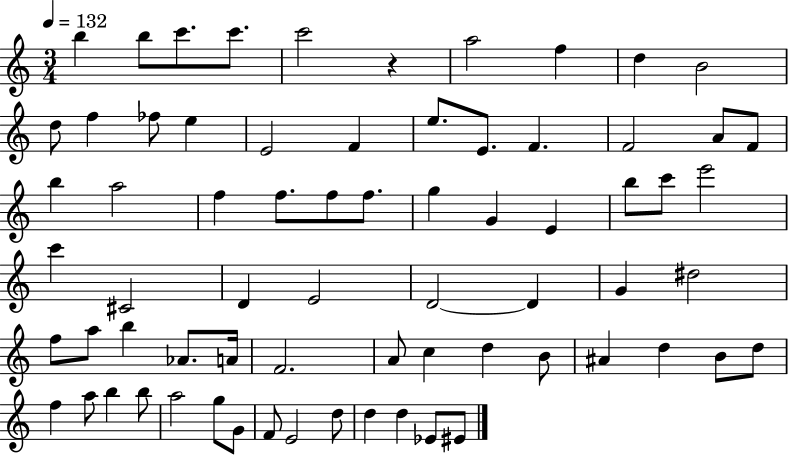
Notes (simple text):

B5/q B5/e C6/e. C6/e. C6/h R/q A5/h F5/q D5/q B4/h D5/e F5/q Fb5/e E5/q E4/h F4/q E5/e. E4/e. F4/q. F4/h A4/e F4/e B5/q A5/h F5/q F5/e. F5/e F5/e. G5/q G4/q E4/q B5/e C6/e E6/h C6/q C#4/h D4/q E4/h D4/h D4/q G4/q D#5/h F5/e A5/e B5/q Ab4/e. A4/s F4/h. A4/e C5/q D5/q B4/e A#4/q D5/q B4/e D5/e F5/q A5/e B5/q B5/e A5/h G5/e G4/e F4/e E4/h D5/e D5/q D5/q Eb4/e E#4/e